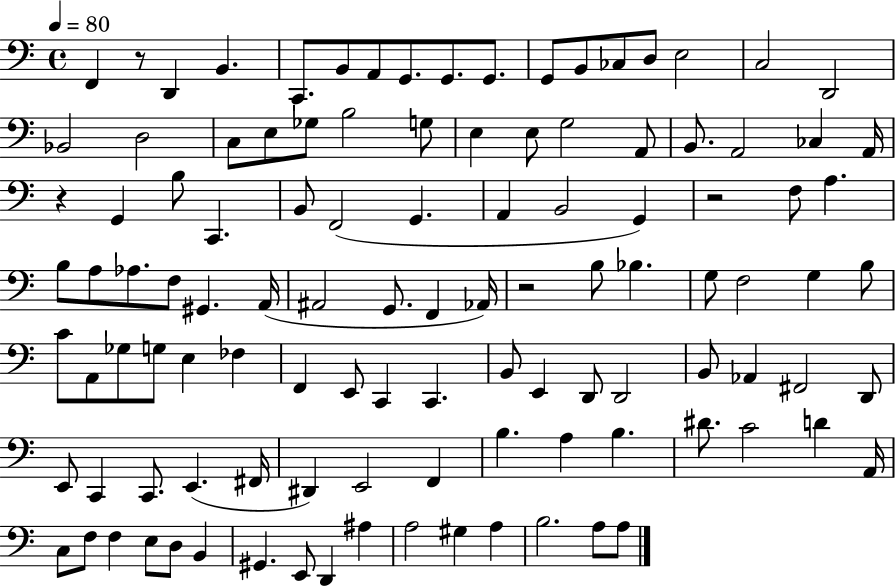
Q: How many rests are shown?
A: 4